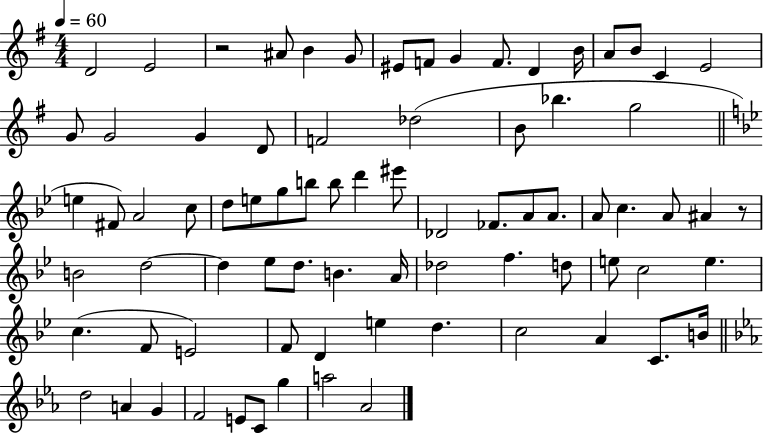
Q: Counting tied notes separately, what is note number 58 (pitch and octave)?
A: F4